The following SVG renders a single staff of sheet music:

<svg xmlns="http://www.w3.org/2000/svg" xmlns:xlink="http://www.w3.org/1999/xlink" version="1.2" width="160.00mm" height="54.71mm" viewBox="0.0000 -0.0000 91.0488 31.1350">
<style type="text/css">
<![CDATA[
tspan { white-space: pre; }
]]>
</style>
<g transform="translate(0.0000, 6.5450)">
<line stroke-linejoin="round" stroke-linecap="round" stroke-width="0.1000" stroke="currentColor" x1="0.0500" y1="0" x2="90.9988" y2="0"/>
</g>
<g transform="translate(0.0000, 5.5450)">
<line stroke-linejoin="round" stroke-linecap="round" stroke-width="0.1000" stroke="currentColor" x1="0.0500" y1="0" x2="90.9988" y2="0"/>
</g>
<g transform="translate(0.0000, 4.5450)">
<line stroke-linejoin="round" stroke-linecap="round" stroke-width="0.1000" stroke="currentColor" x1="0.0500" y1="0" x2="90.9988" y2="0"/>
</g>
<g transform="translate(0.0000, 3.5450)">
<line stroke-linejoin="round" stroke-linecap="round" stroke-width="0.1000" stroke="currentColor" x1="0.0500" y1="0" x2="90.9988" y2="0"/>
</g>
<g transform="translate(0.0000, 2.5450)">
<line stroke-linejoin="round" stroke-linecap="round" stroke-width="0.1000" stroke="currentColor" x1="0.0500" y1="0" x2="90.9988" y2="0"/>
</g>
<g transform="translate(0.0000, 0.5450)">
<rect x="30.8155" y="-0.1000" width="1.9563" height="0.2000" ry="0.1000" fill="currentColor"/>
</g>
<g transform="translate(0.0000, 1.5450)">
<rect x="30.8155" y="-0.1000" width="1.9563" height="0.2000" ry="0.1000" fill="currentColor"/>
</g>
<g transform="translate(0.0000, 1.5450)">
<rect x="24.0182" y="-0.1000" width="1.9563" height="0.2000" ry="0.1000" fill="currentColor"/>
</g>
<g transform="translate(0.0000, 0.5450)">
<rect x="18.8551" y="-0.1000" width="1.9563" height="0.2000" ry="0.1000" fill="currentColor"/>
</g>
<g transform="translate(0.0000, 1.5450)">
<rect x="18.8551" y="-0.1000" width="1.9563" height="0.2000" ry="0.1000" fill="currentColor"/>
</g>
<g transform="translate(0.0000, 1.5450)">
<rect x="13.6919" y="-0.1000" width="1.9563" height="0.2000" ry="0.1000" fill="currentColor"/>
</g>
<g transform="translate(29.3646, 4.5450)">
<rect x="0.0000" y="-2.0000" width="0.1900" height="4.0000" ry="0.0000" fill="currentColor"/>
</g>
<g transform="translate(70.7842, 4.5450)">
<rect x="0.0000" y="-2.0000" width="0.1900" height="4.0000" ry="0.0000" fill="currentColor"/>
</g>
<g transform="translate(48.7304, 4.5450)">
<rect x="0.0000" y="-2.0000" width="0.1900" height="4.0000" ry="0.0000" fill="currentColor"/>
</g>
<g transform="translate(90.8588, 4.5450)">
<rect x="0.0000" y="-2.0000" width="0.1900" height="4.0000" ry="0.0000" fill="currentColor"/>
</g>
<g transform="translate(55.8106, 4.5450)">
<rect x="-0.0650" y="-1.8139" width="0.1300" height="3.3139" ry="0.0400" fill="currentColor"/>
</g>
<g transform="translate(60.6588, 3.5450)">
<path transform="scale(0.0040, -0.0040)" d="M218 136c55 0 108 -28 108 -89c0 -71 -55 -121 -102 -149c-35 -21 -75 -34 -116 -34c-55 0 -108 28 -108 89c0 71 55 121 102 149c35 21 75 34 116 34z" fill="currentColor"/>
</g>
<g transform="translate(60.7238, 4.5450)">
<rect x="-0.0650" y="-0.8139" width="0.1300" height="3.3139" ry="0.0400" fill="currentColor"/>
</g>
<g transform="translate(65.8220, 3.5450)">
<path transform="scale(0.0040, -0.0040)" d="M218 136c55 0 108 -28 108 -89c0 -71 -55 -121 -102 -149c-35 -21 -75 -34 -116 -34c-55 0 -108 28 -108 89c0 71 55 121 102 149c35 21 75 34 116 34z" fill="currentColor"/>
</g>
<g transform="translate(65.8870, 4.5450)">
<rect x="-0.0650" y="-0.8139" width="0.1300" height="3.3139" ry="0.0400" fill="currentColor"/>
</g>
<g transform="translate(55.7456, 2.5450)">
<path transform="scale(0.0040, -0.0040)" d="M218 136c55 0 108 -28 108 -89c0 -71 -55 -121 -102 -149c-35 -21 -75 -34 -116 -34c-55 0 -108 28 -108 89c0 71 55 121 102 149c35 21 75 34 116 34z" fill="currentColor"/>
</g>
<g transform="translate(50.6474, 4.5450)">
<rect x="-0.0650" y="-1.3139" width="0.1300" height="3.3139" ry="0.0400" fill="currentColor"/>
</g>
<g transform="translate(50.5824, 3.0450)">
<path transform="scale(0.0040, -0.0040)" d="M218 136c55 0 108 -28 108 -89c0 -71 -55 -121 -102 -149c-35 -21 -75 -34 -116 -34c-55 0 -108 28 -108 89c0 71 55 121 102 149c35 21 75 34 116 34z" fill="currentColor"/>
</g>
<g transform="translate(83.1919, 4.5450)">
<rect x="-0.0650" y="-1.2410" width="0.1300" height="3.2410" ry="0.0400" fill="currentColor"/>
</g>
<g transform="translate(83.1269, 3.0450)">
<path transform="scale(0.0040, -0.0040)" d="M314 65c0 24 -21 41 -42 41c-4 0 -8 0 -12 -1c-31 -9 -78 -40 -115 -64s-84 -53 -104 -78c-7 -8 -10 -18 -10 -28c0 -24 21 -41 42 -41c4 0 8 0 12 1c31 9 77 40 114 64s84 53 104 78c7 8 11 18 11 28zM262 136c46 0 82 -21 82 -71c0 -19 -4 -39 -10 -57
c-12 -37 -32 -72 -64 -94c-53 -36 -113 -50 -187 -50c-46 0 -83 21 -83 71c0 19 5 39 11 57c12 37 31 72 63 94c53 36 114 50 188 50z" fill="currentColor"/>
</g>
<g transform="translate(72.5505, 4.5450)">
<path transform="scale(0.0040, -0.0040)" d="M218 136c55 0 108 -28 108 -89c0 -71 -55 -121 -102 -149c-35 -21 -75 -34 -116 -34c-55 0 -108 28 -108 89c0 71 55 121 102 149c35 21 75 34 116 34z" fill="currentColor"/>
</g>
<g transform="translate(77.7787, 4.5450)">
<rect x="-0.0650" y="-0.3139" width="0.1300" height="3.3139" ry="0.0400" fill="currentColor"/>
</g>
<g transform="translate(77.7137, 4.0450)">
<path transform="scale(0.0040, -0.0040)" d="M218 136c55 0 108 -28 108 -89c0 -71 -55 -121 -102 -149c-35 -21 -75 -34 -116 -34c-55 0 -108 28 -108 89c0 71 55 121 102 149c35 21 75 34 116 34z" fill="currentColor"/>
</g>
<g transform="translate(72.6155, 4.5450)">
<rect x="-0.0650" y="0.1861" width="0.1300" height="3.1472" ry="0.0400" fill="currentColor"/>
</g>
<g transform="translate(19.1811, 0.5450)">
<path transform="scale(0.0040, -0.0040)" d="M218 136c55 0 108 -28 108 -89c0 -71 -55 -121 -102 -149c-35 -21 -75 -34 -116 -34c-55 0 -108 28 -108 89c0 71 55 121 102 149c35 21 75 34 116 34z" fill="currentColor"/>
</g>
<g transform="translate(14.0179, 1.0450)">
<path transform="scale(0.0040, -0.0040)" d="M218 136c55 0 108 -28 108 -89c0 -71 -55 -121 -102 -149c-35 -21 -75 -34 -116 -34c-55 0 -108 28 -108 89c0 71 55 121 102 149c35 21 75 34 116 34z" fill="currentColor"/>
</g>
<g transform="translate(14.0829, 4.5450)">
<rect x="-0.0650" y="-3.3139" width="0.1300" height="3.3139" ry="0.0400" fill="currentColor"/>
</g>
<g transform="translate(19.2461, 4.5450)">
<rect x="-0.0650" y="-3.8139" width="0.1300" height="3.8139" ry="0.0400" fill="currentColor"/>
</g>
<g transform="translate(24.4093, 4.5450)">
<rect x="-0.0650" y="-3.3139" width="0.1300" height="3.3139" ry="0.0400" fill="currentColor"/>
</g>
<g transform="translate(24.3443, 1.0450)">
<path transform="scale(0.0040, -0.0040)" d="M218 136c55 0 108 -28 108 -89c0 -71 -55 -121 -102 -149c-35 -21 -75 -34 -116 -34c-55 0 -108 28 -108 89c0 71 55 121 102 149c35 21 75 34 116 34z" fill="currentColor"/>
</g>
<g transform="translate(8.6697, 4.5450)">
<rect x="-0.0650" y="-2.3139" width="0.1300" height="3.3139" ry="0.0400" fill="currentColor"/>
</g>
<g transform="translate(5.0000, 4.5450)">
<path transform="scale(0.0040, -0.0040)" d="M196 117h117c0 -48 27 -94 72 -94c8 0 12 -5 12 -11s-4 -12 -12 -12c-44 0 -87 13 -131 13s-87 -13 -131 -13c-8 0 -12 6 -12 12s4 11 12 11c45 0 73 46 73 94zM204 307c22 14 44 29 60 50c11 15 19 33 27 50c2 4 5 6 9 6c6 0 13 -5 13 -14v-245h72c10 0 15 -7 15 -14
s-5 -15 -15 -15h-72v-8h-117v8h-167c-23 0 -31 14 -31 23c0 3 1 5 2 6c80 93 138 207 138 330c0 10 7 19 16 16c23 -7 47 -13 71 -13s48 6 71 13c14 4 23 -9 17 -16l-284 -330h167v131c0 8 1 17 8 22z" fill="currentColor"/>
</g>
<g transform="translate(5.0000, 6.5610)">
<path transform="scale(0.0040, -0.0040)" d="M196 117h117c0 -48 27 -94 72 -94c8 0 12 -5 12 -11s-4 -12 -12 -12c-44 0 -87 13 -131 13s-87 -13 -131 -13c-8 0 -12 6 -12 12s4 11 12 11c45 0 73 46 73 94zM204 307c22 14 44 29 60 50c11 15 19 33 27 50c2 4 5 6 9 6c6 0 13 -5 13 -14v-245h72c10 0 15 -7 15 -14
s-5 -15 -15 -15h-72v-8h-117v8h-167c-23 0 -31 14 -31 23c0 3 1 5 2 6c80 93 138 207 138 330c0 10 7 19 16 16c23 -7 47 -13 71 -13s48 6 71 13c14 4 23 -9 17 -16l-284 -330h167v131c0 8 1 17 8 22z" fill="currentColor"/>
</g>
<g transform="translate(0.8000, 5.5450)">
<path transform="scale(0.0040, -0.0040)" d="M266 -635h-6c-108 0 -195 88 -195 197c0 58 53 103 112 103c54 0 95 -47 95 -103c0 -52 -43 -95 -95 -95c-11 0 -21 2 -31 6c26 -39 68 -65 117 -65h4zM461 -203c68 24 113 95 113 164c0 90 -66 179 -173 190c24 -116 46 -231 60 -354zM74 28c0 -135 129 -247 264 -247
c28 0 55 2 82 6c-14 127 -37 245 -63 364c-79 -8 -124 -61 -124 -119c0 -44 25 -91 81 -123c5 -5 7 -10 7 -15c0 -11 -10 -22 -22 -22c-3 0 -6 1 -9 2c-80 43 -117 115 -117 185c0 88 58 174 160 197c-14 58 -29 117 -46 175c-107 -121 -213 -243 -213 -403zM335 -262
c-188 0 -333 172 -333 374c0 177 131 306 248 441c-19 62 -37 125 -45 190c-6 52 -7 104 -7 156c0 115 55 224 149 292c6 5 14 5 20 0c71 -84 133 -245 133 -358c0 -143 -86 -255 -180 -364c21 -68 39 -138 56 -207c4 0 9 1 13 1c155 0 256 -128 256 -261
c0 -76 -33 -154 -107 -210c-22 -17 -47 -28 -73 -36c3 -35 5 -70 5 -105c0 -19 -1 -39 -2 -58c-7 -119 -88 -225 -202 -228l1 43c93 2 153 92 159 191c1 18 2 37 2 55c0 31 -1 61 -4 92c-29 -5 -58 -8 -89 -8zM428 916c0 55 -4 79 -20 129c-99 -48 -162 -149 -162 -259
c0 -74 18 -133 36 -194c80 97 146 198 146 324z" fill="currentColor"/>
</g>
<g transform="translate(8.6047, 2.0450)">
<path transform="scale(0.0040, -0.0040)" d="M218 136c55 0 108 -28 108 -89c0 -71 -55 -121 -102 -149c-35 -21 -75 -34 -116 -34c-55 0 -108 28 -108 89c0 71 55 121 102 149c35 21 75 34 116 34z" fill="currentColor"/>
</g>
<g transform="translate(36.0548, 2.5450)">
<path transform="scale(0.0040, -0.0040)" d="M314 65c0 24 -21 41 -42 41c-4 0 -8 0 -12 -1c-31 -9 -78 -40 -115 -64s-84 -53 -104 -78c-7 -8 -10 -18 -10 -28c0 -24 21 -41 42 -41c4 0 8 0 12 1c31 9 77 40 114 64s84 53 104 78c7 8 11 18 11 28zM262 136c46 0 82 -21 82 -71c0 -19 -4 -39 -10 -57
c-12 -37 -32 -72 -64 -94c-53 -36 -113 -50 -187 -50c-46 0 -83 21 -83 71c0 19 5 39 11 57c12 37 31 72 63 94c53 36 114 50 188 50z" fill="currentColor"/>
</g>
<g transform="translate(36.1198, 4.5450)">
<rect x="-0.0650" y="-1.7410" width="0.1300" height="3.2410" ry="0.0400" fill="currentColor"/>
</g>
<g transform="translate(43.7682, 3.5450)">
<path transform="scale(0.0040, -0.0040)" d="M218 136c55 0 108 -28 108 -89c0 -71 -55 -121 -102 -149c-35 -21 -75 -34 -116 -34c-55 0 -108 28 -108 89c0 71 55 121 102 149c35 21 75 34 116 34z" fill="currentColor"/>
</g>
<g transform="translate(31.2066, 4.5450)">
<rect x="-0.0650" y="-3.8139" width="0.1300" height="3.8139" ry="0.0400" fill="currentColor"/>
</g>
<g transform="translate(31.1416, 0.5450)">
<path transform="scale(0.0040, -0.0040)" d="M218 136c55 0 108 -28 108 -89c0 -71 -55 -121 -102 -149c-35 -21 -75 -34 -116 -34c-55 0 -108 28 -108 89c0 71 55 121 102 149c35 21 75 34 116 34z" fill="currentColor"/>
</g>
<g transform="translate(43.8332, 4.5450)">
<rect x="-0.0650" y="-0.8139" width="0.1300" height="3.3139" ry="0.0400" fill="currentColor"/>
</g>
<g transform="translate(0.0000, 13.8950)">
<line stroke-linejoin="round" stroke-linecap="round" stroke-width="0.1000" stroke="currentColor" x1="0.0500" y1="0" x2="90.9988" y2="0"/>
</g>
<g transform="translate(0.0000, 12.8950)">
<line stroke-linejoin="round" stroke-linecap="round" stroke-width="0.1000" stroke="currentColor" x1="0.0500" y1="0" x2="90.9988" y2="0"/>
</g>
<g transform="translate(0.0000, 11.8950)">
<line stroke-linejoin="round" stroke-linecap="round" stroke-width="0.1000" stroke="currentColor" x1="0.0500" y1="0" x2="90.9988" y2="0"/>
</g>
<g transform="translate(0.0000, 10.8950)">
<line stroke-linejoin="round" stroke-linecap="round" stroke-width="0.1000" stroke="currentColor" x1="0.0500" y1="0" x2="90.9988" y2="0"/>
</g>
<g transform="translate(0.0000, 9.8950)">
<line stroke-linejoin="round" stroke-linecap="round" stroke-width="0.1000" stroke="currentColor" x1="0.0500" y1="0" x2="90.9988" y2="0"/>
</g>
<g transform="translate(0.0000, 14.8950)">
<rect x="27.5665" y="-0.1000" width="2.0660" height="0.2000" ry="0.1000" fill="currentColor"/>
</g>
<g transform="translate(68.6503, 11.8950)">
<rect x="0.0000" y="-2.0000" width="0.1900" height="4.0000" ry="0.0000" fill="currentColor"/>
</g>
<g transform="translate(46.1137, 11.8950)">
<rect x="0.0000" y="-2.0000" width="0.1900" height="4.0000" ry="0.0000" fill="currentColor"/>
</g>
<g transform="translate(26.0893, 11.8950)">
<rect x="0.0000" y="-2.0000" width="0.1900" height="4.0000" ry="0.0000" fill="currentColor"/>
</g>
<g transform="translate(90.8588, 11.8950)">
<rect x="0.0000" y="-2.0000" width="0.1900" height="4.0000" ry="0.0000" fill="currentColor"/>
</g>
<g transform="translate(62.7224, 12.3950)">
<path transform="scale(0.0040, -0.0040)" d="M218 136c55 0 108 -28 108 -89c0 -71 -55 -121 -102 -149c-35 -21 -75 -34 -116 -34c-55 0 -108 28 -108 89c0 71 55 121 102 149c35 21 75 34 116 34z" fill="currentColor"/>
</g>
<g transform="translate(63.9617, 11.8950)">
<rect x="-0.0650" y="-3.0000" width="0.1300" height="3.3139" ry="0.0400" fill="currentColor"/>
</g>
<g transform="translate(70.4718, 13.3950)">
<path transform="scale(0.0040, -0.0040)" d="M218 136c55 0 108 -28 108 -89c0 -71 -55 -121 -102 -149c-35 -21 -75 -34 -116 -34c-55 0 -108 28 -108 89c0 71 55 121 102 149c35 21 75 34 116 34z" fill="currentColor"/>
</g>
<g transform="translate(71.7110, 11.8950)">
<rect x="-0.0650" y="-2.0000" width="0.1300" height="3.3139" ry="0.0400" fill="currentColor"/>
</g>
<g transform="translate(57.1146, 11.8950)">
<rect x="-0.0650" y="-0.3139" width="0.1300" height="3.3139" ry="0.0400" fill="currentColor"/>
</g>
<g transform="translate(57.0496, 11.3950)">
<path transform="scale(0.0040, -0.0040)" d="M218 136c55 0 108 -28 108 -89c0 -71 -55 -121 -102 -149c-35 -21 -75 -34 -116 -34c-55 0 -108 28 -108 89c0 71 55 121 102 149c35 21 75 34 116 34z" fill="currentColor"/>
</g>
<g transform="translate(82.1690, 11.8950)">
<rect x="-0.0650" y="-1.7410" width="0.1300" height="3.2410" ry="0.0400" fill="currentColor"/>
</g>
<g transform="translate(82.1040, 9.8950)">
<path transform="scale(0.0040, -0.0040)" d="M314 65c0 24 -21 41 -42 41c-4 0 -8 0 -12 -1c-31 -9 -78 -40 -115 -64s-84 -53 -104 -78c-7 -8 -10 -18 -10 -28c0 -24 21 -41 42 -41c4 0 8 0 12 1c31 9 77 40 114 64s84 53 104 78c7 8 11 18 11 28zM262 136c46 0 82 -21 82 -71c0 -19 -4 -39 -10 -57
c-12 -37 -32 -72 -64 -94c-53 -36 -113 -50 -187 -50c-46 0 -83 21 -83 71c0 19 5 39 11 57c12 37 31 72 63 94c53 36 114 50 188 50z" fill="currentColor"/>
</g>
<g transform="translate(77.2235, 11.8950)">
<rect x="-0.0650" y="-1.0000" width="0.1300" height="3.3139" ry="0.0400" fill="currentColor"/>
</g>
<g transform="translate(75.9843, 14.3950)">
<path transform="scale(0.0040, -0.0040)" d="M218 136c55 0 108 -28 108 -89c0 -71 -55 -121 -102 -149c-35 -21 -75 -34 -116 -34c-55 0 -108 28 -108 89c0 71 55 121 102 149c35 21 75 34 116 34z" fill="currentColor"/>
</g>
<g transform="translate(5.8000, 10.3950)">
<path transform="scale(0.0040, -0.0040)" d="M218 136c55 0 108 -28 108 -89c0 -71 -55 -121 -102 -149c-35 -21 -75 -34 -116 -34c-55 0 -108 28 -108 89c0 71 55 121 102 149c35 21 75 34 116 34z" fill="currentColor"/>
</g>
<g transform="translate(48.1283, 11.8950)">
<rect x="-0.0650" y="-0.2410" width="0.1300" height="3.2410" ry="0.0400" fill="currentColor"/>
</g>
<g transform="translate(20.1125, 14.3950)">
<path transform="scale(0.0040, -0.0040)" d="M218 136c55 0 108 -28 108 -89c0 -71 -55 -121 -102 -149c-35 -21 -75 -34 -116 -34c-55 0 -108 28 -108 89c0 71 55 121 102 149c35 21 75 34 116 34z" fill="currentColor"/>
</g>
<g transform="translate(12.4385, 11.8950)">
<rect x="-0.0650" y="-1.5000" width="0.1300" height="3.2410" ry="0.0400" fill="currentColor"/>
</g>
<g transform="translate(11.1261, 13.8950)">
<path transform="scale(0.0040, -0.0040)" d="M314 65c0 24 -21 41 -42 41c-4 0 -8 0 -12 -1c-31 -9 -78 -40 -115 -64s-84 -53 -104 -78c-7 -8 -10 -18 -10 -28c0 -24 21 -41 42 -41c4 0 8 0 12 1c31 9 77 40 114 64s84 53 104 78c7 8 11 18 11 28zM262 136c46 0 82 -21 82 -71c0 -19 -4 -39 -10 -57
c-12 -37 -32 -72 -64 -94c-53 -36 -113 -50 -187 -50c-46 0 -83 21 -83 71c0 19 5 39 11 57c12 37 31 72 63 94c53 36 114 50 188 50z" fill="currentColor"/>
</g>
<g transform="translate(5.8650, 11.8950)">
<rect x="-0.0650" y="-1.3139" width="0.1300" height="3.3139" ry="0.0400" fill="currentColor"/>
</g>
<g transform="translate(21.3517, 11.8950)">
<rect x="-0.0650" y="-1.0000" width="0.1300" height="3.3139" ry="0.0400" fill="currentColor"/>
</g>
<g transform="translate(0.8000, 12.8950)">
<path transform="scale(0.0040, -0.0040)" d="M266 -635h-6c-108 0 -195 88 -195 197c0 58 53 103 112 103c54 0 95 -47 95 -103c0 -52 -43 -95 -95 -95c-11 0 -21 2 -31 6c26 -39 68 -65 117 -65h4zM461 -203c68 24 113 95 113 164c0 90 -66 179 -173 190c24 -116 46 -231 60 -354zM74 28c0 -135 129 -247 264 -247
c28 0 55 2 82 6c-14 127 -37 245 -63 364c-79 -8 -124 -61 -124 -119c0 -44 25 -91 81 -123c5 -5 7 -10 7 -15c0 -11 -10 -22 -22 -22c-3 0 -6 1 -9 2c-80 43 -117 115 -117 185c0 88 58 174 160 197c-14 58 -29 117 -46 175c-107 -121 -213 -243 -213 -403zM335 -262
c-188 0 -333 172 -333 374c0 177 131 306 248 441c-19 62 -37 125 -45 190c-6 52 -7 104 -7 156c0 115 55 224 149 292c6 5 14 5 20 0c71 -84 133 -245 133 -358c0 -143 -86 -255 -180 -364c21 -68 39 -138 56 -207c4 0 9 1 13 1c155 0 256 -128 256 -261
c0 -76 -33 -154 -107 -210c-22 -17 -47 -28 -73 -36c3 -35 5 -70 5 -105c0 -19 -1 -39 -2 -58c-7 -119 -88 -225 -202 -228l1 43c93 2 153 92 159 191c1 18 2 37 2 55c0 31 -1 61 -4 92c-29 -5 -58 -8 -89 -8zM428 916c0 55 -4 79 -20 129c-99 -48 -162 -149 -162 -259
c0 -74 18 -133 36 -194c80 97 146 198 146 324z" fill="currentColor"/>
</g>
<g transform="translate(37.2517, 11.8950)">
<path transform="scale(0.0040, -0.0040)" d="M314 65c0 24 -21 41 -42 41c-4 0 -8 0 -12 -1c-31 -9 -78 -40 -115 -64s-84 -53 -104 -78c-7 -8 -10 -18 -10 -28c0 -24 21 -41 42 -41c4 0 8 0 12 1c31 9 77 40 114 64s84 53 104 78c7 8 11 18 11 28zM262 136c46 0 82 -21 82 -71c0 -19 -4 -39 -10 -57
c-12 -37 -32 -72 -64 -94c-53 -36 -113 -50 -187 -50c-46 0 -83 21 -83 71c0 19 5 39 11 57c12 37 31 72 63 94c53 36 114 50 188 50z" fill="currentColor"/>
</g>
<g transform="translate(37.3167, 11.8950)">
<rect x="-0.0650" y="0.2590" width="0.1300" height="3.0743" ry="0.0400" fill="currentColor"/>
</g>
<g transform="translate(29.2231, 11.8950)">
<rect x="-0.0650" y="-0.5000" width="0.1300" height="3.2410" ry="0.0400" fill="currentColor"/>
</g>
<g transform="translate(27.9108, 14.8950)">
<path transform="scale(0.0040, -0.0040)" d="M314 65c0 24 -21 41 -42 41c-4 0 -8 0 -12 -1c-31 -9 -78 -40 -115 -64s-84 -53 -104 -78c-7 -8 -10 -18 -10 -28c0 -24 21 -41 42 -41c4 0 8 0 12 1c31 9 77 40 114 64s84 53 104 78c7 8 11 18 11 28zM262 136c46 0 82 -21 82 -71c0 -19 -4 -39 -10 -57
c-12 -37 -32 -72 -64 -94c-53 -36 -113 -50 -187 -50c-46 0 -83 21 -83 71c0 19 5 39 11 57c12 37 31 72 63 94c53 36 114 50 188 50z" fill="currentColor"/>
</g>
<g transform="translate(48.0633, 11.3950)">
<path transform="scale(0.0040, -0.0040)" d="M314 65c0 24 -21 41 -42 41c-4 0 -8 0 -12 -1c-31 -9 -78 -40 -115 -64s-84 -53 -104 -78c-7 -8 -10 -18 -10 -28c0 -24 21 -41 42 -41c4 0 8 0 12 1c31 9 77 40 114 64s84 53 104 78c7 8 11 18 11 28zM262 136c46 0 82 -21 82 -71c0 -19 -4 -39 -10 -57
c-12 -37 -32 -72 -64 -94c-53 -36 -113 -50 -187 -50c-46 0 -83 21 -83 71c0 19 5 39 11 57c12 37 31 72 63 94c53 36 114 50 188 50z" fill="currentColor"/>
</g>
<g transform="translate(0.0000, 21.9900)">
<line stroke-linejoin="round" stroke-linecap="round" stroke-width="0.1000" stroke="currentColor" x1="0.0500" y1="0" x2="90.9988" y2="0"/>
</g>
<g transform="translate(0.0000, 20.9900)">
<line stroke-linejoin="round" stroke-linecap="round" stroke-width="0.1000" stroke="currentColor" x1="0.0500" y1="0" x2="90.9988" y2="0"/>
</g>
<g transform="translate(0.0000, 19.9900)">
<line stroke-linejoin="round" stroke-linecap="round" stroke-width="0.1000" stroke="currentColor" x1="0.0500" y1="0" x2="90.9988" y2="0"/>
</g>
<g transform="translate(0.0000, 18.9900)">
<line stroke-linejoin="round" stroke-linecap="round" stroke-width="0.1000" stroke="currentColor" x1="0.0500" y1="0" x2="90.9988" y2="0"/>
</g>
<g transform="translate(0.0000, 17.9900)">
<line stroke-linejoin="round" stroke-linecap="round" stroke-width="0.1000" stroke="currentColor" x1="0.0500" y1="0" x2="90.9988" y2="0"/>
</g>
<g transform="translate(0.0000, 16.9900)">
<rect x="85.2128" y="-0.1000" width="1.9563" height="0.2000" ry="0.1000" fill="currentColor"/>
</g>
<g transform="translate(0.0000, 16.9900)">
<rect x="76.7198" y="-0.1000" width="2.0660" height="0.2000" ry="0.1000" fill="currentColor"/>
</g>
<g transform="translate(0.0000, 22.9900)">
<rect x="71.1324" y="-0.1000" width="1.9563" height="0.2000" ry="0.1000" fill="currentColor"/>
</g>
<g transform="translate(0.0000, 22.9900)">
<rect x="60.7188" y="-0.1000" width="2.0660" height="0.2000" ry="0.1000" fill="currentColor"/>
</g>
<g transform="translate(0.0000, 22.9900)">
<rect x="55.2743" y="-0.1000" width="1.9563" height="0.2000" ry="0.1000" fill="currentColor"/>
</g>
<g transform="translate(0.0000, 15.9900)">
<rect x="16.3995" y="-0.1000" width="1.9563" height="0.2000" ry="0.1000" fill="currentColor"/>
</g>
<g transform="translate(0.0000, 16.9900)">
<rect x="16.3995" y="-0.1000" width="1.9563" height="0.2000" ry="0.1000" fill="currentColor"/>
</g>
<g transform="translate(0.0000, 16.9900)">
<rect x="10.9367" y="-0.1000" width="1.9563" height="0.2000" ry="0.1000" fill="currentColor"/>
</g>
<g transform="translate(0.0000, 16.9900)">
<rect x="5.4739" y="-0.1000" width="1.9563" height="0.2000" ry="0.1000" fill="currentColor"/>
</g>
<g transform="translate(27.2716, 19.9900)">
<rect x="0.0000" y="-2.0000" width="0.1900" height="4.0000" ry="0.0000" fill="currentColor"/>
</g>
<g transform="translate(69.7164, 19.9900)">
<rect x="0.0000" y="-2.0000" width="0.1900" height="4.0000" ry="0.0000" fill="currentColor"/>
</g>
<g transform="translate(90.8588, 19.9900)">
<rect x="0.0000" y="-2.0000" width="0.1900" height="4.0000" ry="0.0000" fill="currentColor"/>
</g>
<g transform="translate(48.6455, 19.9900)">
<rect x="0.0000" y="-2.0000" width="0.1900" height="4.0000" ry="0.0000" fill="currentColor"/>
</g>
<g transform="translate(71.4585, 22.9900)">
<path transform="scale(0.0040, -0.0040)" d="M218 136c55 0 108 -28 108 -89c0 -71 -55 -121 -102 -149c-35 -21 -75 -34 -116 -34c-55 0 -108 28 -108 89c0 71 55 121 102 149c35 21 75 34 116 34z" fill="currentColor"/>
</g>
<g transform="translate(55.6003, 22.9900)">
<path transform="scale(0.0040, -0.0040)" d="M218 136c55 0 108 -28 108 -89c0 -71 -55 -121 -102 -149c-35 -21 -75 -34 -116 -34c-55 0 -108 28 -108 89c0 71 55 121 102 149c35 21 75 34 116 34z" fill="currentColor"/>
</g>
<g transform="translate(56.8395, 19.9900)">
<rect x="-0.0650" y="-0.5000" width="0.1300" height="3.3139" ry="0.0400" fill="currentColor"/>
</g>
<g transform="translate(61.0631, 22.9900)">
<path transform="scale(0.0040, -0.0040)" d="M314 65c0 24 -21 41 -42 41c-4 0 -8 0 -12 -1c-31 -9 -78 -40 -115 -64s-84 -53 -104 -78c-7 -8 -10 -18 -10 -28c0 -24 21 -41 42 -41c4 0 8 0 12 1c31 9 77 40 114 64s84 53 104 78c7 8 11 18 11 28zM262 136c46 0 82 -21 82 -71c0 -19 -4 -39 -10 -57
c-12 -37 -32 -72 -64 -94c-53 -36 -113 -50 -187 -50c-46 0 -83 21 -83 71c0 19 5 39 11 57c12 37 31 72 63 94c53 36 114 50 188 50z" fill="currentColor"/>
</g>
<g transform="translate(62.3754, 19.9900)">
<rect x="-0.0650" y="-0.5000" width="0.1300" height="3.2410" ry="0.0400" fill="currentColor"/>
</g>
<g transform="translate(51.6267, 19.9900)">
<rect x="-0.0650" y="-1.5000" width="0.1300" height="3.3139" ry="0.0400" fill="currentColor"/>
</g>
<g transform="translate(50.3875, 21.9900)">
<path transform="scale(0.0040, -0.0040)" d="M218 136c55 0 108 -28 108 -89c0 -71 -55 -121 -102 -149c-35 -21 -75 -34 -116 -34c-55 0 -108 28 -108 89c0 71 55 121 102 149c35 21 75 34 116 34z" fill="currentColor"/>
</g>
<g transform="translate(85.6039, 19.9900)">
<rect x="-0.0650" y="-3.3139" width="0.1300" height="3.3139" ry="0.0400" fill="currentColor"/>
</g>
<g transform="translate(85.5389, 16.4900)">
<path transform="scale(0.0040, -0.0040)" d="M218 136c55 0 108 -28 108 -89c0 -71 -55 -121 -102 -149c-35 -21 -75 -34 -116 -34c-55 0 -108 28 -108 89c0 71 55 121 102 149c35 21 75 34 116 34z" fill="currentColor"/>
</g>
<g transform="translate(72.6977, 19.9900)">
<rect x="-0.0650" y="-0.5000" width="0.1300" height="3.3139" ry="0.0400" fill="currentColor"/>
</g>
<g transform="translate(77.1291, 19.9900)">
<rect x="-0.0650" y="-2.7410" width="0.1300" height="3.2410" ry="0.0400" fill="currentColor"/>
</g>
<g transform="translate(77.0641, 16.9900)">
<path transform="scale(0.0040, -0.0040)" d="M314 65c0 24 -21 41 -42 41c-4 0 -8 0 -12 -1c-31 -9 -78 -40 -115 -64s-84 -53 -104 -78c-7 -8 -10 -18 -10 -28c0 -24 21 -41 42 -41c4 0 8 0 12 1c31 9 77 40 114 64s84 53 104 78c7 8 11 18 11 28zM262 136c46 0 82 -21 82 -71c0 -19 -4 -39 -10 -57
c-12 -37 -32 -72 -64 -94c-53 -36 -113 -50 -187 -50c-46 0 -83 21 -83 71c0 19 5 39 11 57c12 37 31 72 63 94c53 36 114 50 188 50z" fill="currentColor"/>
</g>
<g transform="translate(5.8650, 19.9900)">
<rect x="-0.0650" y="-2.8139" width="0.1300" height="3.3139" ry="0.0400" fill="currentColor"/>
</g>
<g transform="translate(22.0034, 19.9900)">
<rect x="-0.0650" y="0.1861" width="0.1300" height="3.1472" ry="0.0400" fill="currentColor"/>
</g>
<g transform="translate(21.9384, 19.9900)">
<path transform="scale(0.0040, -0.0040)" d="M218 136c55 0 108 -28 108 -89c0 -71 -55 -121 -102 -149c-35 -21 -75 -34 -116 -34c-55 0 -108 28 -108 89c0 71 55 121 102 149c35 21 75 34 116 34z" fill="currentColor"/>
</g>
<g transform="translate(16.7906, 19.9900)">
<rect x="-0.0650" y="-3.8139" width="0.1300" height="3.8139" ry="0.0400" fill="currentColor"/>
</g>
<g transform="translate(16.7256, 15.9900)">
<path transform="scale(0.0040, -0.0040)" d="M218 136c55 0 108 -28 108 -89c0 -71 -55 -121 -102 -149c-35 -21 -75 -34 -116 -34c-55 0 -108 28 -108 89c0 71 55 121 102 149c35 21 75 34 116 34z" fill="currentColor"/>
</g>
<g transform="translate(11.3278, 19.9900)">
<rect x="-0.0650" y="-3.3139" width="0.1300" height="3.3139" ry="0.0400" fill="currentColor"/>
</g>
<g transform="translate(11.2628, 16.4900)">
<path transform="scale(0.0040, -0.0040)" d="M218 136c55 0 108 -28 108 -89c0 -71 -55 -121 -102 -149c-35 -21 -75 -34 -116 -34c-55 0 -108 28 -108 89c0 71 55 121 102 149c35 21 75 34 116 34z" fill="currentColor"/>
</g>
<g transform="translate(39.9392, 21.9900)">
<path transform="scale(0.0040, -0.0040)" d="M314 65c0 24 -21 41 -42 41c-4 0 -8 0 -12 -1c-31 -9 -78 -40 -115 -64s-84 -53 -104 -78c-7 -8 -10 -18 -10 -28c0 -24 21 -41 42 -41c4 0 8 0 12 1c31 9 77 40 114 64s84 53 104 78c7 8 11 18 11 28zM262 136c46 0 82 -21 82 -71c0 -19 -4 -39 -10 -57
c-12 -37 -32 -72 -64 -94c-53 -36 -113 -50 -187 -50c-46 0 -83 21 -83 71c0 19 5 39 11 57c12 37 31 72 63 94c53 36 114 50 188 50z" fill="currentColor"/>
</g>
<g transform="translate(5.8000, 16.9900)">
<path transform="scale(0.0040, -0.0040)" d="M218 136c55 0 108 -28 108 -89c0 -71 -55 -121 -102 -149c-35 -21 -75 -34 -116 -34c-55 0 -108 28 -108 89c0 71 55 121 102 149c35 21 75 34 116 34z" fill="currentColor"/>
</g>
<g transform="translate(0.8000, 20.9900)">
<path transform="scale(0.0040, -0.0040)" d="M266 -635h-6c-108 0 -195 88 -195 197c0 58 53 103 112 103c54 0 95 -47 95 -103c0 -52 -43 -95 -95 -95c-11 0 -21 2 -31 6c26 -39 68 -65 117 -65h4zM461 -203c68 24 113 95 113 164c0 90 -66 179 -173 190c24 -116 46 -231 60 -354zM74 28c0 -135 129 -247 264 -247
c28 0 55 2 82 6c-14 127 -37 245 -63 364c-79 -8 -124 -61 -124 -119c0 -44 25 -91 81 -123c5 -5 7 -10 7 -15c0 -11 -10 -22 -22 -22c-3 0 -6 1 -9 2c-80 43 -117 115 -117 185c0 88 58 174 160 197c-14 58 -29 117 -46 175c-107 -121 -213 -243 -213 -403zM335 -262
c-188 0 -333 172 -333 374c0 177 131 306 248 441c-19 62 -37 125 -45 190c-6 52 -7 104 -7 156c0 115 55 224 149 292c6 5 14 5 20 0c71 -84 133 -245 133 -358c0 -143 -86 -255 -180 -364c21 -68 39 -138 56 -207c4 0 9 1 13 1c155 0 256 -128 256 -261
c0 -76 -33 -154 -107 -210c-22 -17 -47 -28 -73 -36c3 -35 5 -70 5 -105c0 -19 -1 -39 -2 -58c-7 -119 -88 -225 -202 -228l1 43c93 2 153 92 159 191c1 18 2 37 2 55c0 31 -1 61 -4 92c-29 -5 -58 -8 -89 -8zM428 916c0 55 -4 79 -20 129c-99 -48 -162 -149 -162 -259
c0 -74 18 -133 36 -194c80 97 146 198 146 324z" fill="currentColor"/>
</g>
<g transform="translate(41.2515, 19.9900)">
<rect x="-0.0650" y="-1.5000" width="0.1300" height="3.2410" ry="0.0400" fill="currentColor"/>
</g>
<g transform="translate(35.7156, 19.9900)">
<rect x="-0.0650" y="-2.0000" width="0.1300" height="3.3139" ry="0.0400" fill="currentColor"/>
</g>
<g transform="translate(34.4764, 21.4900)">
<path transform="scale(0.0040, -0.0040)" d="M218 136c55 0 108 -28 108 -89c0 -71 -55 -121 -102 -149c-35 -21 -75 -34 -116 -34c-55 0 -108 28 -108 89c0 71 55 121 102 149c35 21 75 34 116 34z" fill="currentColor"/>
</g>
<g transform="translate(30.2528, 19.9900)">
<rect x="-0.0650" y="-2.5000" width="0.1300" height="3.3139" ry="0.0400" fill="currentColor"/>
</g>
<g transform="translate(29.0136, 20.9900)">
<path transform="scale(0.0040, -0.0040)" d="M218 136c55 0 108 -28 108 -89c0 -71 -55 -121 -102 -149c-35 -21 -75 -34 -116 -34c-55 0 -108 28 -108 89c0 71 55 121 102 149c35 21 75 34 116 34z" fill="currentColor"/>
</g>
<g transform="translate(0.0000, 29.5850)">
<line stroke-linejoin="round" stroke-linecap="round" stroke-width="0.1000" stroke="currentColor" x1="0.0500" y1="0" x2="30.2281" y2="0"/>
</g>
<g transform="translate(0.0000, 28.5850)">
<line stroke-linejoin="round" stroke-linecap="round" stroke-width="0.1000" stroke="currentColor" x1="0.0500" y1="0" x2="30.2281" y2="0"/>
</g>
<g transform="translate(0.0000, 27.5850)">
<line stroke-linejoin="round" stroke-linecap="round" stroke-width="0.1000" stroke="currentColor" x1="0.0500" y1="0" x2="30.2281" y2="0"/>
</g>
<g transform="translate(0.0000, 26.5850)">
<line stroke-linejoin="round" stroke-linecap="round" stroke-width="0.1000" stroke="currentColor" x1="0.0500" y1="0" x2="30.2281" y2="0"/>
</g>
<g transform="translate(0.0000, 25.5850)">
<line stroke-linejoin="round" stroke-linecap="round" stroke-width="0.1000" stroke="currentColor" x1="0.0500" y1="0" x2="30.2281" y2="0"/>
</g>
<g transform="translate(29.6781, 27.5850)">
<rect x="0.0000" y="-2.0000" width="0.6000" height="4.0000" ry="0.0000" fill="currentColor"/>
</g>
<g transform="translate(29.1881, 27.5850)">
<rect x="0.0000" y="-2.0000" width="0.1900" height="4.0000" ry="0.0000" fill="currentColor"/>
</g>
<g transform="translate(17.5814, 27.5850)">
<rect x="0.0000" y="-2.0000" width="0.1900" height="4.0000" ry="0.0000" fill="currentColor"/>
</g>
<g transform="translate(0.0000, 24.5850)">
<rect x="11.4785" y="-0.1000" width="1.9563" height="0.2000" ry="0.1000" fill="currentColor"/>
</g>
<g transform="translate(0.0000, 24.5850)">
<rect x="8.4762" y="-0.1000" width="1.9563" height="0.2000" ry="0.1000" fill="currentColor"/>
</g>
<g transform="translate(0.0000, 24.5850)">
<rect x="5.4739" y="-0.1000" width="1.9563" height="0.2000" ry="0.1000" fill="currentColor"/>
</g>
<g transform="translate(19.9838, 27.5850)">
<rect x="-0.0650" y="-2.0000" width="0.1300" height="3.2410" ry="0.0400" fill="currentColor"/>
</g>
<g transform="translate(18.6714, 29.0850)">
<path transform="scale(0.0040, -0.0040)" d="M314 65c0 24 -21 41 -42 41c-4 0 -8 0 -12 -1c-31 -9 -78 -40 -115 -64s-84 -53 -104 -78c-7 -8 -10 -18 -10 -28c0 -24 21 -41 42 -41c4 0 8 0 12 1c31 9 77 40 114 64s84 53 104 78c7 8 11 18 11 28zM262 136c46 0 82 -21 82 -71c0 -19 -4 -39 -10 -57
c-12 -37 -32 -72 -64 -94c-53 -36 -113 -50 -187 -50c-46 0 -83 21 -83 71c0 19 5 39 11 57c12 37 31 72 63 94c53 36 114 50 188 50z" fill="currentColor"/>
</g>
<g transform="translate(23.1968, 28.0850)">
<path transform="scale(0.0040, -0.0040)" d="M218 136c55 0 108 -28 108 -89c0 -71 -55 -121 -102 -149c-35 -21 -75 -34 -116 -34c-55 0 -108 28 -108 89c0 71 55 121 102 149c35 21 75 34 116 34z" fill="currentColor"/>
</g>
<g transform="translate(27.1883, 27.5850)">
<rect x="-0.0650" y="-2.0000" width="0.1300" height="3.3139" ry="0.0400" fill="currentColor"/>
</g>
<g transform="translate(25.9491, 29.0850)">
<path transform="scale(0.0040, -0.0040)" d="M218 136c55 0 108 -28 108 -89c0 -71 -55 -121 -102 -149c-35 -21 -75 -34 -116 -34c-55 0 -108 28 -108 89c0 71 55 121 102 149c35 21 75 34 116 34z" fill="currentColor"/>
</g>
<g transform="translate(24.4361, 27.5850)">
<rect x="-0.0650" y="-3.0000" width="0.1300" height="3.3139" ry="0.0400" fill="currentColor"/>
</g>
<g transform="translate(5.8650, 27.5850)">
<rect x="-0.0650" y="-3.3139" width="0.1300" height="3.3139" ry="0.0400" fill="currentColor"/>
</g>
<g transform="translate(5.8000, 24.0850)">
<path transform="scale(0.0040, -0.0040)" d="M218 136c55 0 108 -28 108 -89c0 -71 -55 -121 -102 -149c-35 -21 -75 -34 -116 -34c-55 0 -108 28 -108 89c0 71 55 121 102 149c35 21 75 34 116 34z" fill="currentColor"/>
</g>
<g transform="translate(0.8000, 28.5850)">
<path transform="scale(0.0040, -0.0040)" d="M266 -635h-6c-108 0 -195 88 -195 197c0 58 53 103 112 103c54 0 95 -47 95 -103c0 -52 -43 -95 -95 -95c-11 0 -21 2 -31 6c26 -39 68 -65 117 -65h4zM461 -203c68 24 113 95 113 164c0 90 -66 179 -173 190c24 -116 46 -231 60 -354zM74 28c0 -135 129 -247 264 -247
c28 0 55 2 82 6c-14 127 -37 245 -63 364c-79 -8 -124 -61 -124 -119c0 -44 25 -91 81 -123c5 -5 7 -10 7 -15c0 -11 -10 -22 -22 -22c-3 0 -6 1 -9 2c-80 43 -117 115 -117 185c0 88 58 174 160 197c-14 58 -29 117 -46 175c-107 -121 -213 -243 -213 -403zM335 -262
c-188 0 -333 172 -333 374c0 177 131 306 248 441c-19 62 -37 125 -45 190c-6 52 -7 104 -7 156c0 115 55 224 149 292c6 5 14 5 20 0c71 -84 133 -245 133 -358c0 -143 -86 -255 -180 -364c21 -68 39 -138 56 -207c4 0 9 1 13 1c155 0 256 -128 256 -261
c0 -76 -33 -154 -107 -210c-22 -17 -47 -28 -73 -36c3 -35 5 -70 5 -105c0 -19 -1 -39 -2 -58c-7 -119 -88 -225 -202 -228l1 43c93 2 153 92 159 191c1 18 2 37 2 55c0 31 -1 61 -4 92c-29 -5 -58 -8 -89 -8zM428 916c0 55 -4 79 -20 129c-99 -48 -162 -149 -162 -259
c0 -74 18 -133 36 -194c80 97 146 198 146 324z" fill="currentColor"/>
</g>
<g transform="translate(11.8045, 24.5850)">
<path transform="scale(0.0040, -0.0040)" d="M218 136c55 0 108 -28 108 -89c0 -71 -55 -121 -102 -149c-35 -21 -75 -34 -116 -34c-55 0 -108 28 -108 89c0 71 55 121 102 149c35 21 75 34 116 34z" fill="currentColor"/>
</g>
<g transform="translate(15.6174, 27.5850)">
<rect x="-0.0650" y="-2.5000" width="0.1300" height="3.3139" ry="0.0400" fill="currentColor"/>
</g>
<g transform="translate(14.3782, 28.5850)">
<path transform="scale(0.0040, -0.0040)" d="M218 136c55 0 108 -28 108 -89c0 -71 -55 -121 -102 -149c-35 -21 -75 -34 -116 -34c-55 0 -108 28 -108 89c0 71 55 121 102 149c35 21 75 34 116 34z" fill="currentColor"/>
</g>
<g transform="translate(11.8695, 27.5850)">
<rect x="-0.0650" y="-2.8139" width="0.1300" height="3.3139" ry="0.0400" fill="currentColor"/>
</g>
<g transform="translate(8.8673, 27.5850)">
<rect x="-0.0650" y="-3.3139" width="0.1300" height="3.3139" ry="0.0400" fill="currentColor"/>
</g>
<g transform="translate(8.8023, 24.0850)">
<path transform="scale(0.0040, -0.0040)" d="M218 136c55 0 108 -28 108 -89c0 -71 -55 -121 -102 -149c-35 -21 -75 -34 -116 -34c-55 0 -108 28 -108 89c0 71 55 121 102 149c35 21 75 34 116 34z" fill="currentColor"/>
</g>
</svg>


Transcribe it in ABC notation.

X:1
T:
M:4/4
L:1/8
K:C
g2 b2 c'2 b2 | c'2 f4 d2 | e2 f2 d2 d2 | B2 c2 e4 |
e2 E4 D2 | C4 B4 | c4 c2 A2 | F2 D2 f4 |
a2 b2 c'2 B2 | G2 F2 E4 | E2 C2 C4 | C2 a4 b2 |
b2 b2 a2 G2 | F4 A2 F2 |]